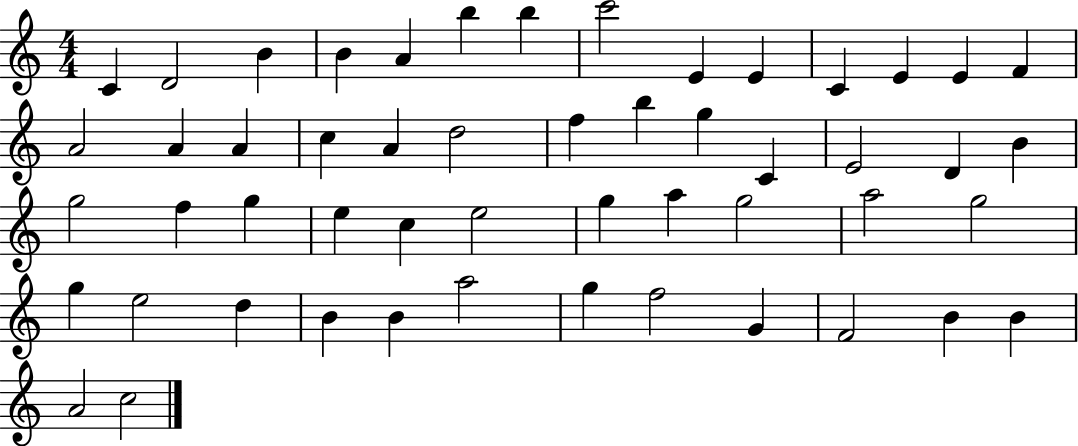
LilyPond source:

{
  \clef treble
  \numericTimeSignature
  \time 4/4
  \key c \major
  c'4 d'2 b'4 | b'4 a'4 b''4 b''4 | c'''2 e'4 e'4 | c'4 e'4 e'4 f'4 | \break a'2 a'4 a'4 | c''4 a'4 d''2 | f''4 b''4 g''4 c'4 | e'2 d'4 b'4 | \break g''2 f''4 g''4 | e''4 c''4 e''2 | g''4 a''4 g''2 | a''2 g''2 | \break g''4 e''2 d''4 | b'4 b'4 a''2 | g''4 f''2 g'4 | f'2 b'4 b'4 | \break a'2 c''2 | \bar "|."
}